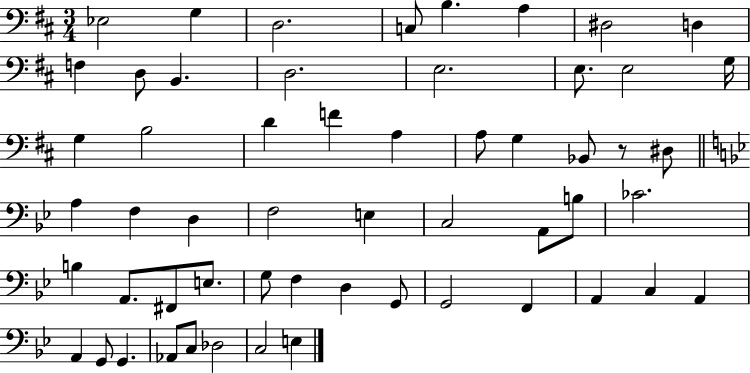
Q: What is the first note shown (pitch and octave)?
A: Eb3